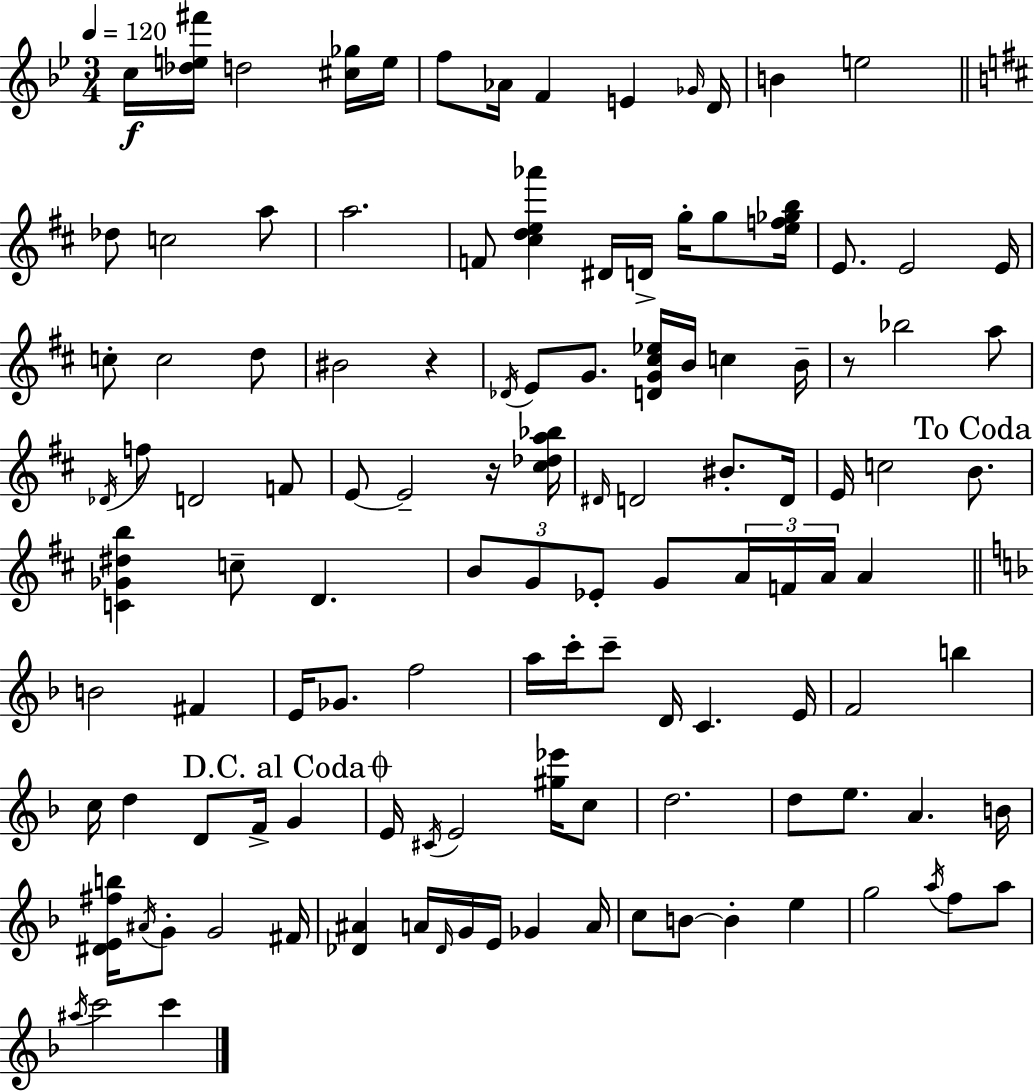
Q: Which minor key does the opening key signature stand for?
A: G minor